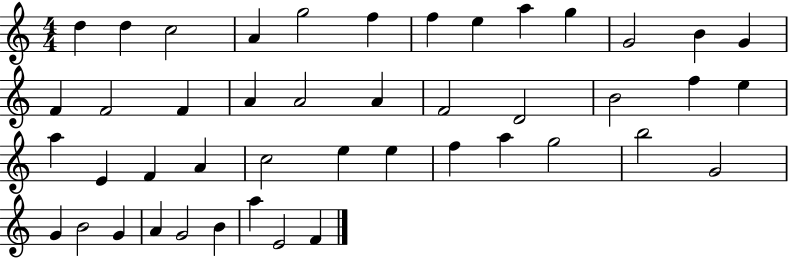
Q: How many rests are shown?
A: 0